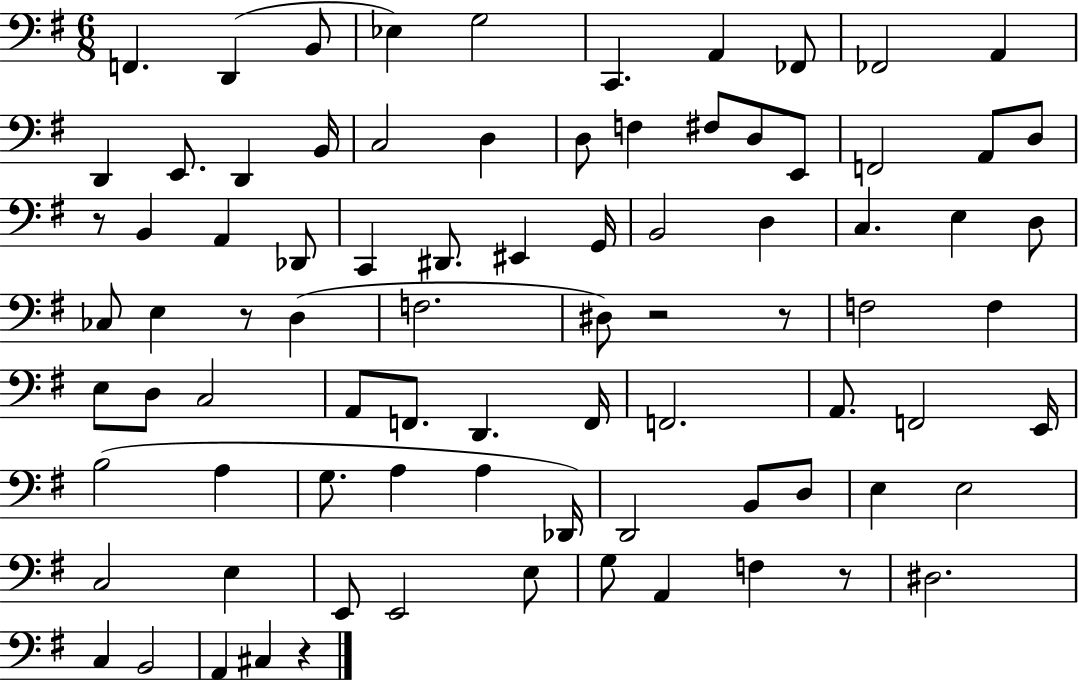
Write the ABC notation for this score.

X:1
T:
M:6/8
L:1/8
K:G clef=bass
=F,,3 (D,,2 B,, | _E,2) G,4 | C,,3 A,,2 _F,, | _F,,4 A,,2 |
D,,2 E,,3/2 D,,2 B,,/2 | C,4 D,2 | D, =F,2 ^F, D, E,, | =F,,4 A,, D, |
z B,,2 A,,2 _D,, | C,,2 ^D,,3/2 ^E,,2 G,,/2 | B,,4 D,2 | C,3 E,2 D, |
_C, E,2 z (D,2 | =F,6 | ^D,) z4 z | =F,4 =F,2 |
E, D, C,4 | A,, =F,,3/2 D,,3 =F,,/2 | =F,,6 | A,,3/2 =F,,4 E,,/2 |
(B,4 A,2 | G,3/2 A,2 A,2 _D,,/2) | D,,4 B,, D, | E,2 E,4 |
C,4 E,2 | E,, E,,4 E, | G, A,,2 =F,2 z | ^D,6 |
C,2 B,,4 | A,,2 ^C,2 z2 |]